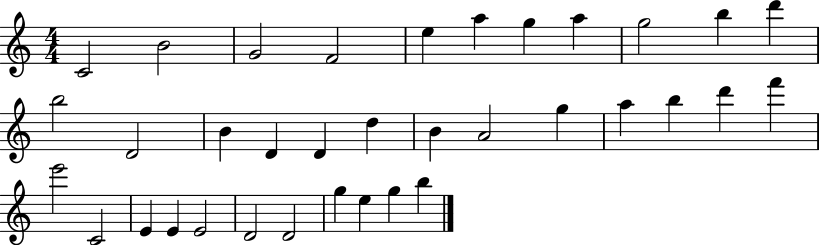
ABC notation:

X:1
T:
M:4/4
L:1/8
K:C
C4 B4 | G4 F4 | e2 a2 g2 a2 | g4 b2 d'2 |
b4 D4 | B2 D2 D2 d2 | B2 A4 g2 | a2 b2 d'2 f'2 |
e'4 C4 | E2 E2 E4 | D4 D4 | g2 e2 g2 b2 |]